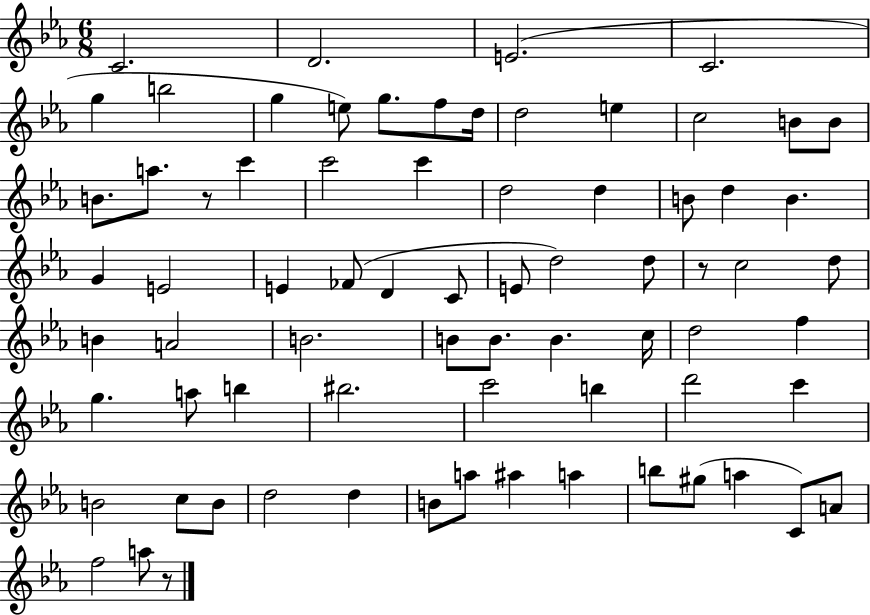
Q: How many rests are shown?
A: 3